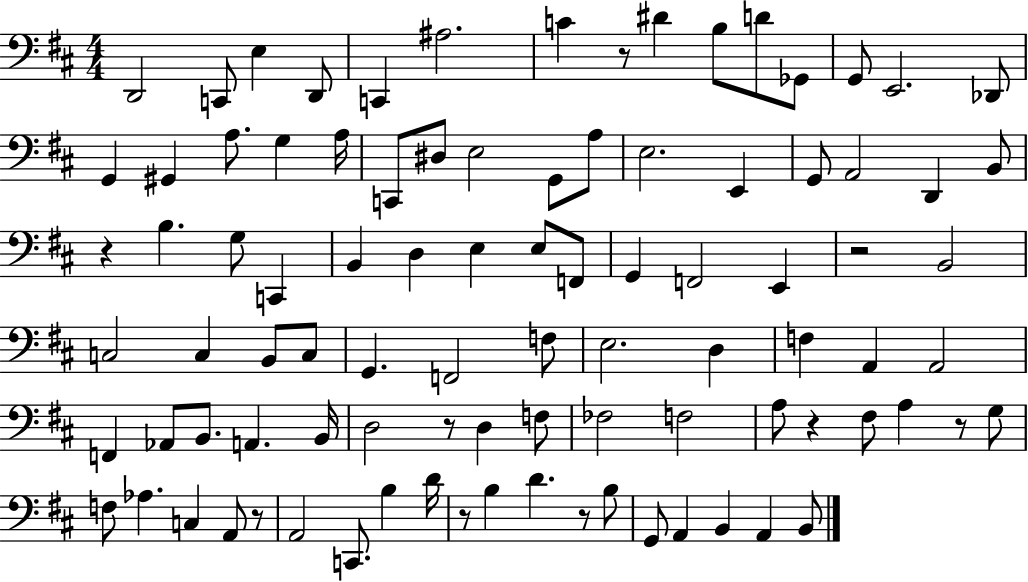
{
  \clef bass
  \numericTimeSignature
  \time 4/4
  \key d \major
  d,2 c,8 e4 d,8 | c,4 ais2. | c'4 r8 dis'4 b8 d'8 ges,8 | g,8 e,2. des,8 | \break g,4 gis,4 a8. g4 a16 | c,8 dis8 e2 g,8 a8 | e2. e,4 | g,8 a,2 d,4 b,8 | \break r4 b4. g8 c,4 | b,4 d4 e4 e8 f,8 | g,4 f,2 e,4 | r2 b,2 | \break c2 c4 b,8 c8 | g,4. f,2 f8 | e2. d4 | f4 a,4 a,2 | \break f,4 aes,8 b,8. a,4. b,16 | d2 r8 d4 f8 | fes2 f2 | a8 r4 fis8 a4 r8 g8 | \break f8 aes4. c4 a,8 r8 | a,2 c,8. b4 d'16 | r8 b4 d'4. r8 b8 | g,8 a,4 b,4 a,4 b,8 | \break \bar "|."
}